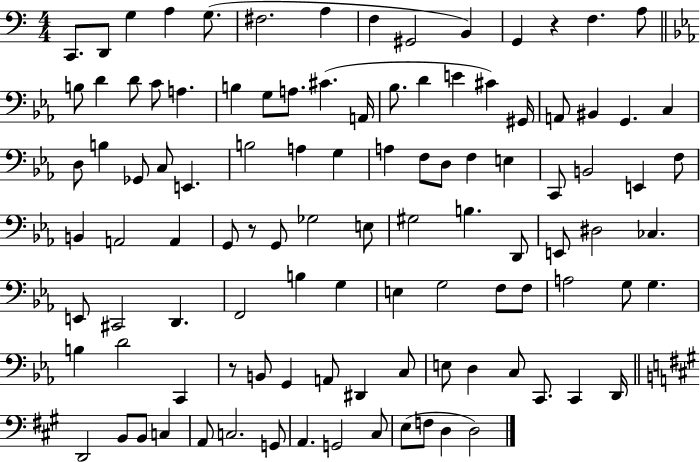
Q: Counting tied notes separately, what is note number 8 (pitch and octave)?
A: F3